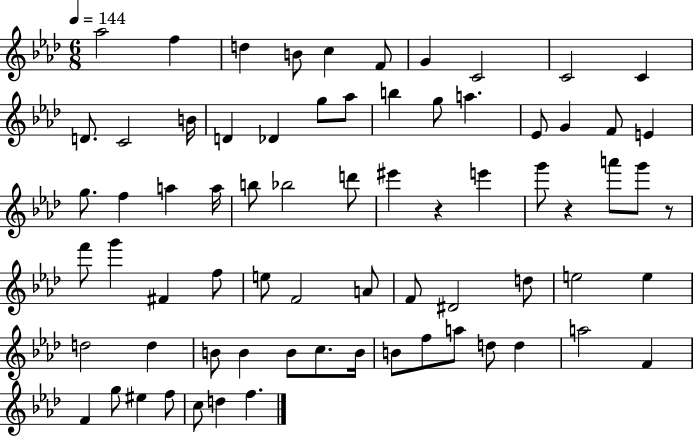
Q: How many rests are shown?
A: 3